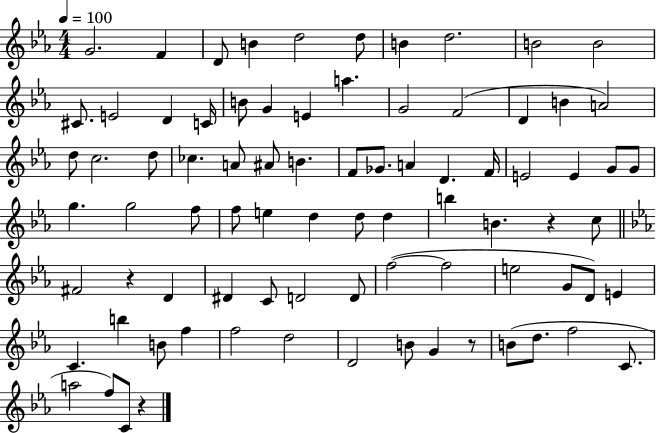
{
  \clef treble
  \numericTimeSignature
  \time 4/4
  \key ees \major
  \tempo 4 = 100
  g'2. f'4 | d'8 b'4 d''2 d''8 | b'4 d''2. | b'2 b'2 | \break cis'8. e'2 d'4 c'16 | b'8 g'4 e'4 a''4. | g'2 f'2( | d'4 b'4 a'2) | \break d''8 c''2. d''8 | ces''4. a'8 ais'8 b'4. | f'8 ges'8. a'4 d'4. f'16 | e'2 e'4 g'8 g'8 | \break g''4. g''2 f''8 | f''8 e''4 d''4 d''8 d''4 | b''4 b'4. r4 c''8 | \bar "||" \break \key ees \major fis'2 r4 d'4 | dis'4 c'8 d'2 d'8 | f''2~( f''2 | e''2 g'8 d'8) e'4 | \break c'4. b''4 b'8 f''4 | f''2 d''2 | d'2 b'8 g'4 r8 | b'8( d''8. f''2 c'8. | \break a''2 f''8) c'8 r4 | \bar "|."
}